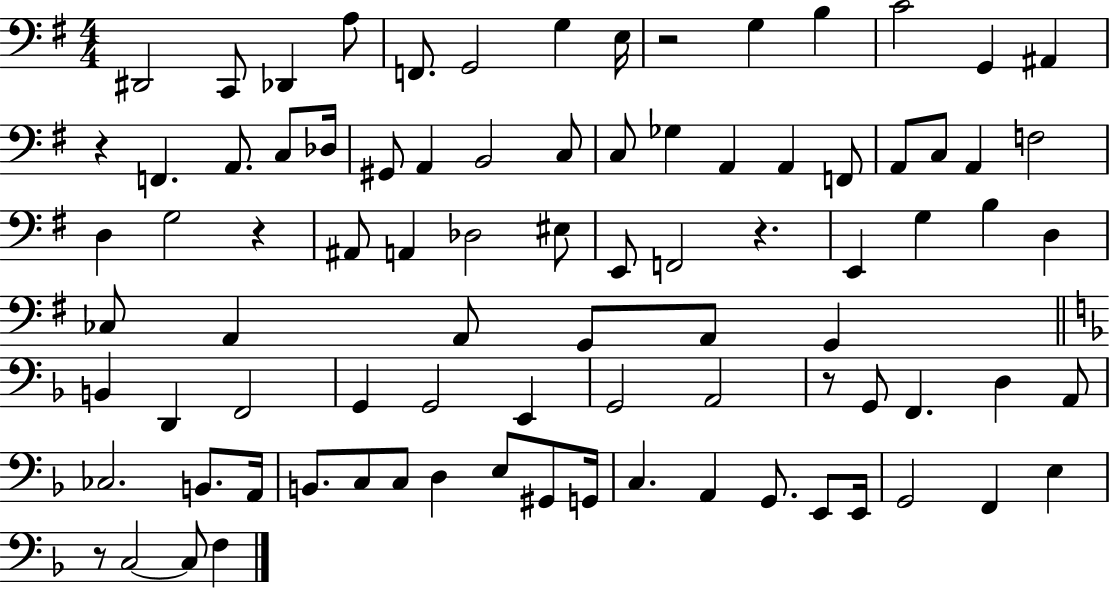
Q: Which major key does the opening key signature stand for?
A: G major